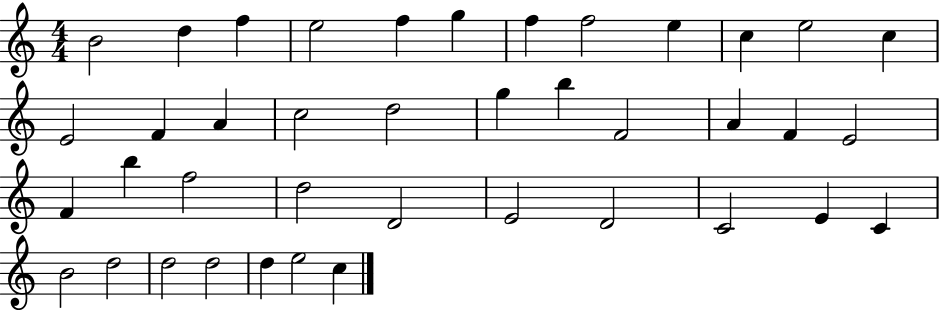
B4/h D5/q F5/q E5/h F5/q G5/q F5/q F5/h E5/q C5/q E5/h C5/q E4/h F4/q A4/q C5/h D5/h G5/q B5/q F4/h A4/q F4/q E4/h F4/q B5/q F5/h D5/h D4/h E4/h D4/h C4/h E4/q C4/q B4/h D5/h D5/h D5/h D5/q E5/h C5/q